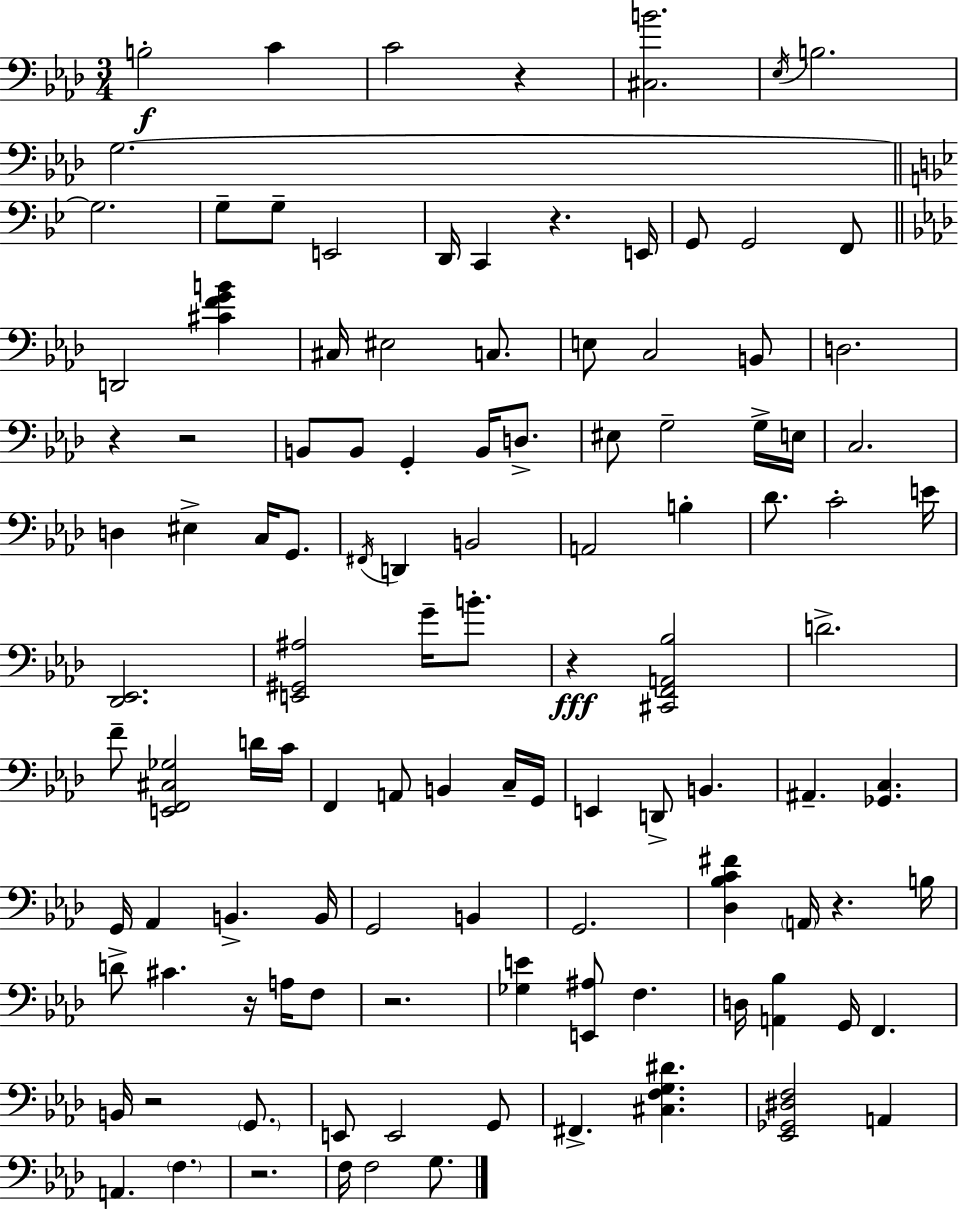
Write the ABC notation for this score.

X:1
T:
M:3/4
L:1/8
K:Fm clef=bass
!f!.=B,4 C2 | C4 z2 | [^C,=B]6 | {/E,/2} =B,6 |
G,6- ||
K:Gm clef=bass
G,6 | !tenuto!G, !tenuto!G, =E,,4 | D,,/2 C,,2 z3 =E,,/2 | G,, G,,4 F,, ||
K:Ab clef=bass
=D,,4 [^CFG=B]2 | ^C,/2 ^E,4 =C,3/2 | =E, C,4 =B,, | =D,6 |
z2 z4 | =B,, =B,, .G,,2 =B,,/2 !accent!=D,3/2 | ^E, !tenuto!G,4 !accent!G,/2 =E,/2 | C,6 |
=D,2 !accent!^E,2 C,/2 G,,3/2 | {/^F,,/2} =D,,2 =B,,4 | =A,,4 .=B,2 | D3/2 .C4 =E/2 |
[D,,E,,]6 | [=E,,^G,,^A,]4 !tenuto!=G/2 .=B3/2 | !fff!z2 [^C,,F,,=A,,B,]4 | !accent!=D6 |
!tenuto!F [=E,,F,,^C,_G,]4 =D/2 =C/2 | F,,2 =A,, =B,,2 !tenuto!C,/2 G,,/2 | =E,,2 !accent!=D,, =B,,3 | !tenuto!^A,,3 [_G,,C,]3 |
G,,/2 A,,2 !accent!=B,,3 =B,,/2 | G,,4 =B,,2 | G,,6 | [D,B,C^F]2 =A,,/2 z3 =B,/2 |
!accent!=D ^C3 z/2 =A,/2 F, | z6 | [_G,=E]2 [=E,,^A,] F,3 | =D,/2 [=A,,B,]2 G,,/2 F,,3 |
=B,,/2 z4 G,,3/2 | =E,, =E,,4 G,, | !accent!^F,,3 [^C,=F,G,^D]3 | [E,,_G,,^D,F,]4 =A,,2 |
=A,,3 F,3 | z6 | F,/2 F,4 G,3/2 |]